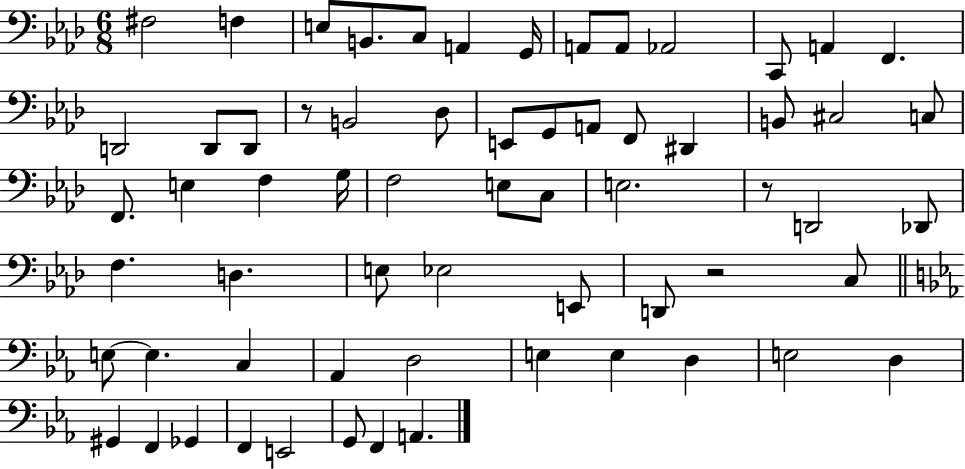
{
  \clef bass
  \numericTimeSignature
  \time 6/8
  \key aes \major
  fis2 f4 | e8 b,8. c8 a,4 g,16 | a,8 a,8 aes,2 | c,8 a,4 f,4. | \break d,2 d,8 d,8 | r8 b,2 des8 | e,8 g,8 a,8 f,8 dis,4 | b,8 cis2 c8 | \break f,8. e4 f4 g16 | f2 e8 c8 | e2. | r8 d,2 des,8 | \break f4. d4. | e8 ees2 e,8 | d,8 r2 c8 | \bar "||" \break \key c \minor e8~ e4. c4 | aes,4 d2 | e4 e4 d4 | e2 d4 | \break gis,4 f,4 ges,4 | f,4 e,2 | g,8 f,4 a,4. | \bar "|."
}